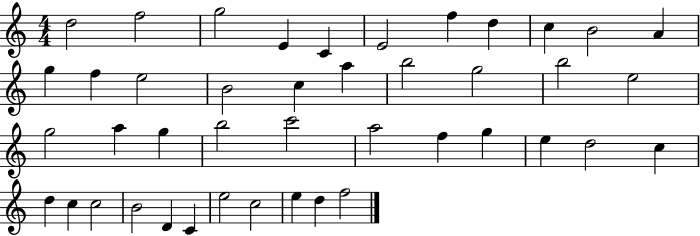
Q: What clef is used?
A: treble